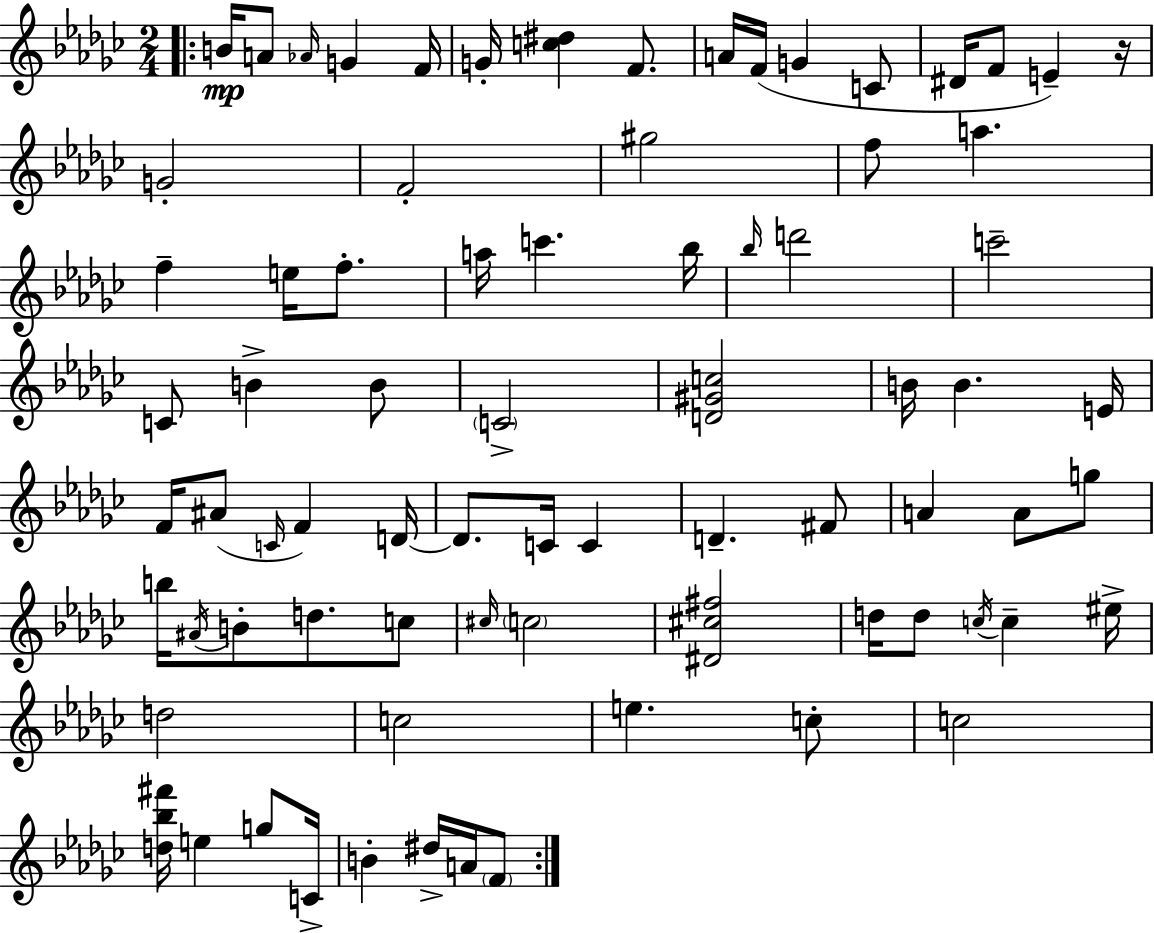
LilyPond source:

{
  \clef treble
  \numericTimeSignature
  \time 2/4
  \key ees \minor
  \repeat volta 2 { \bar ".|:" b'16\mp a'8 \grace { aes'16 } g'4 f'16 | g'16-. <c'' dis''>4 f'8. | a'16 f'16( g'4 c'8 | dis'16 f'8 e'4--) r16 | \break g'2-. | f'2-. | gis''2 | f''8 a''4. | \break f''4-- e''16 f''8.-. | a''16 c'''4. bes''16 | \grace { bes''16 } d'''2 | c'''2-- | \break c'8 b'4-> b'8 | \parenthesize c'2-> | <d' gis' c''>2 | b'16 b'4. e'16 | \break f'16 ais'8( \grace { c'16 } f'4) d'16~ | d'8. c'16 c'4 | d'4.-- fis'8 | a'4 a'8 g''8 | \break b''16 \acciaccatura { ais'16 } b'8-. d''8. c''8 | \grace { cis''16 } \parenthesize c''2 | <dis' cis'' fis''>2 | d''16 d''8 \acciaccatura { c''16 } c''4-- eis''16-> | \break d''2 | c''2 | e''4. c''8-. | c''2 | \break <d'' bes'' fis'''>16 e''4 g''8 c'16-> | b'4-. dis''16-> a'16 \parenthesize f'8 | }
}